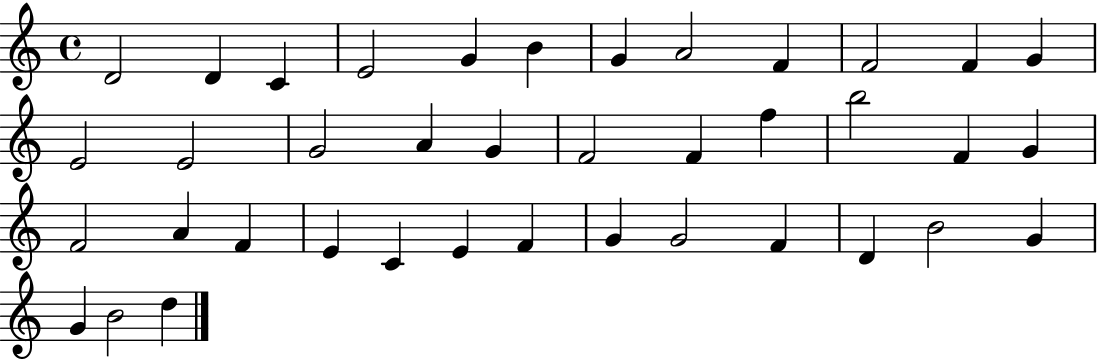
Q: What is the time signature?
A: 4/4